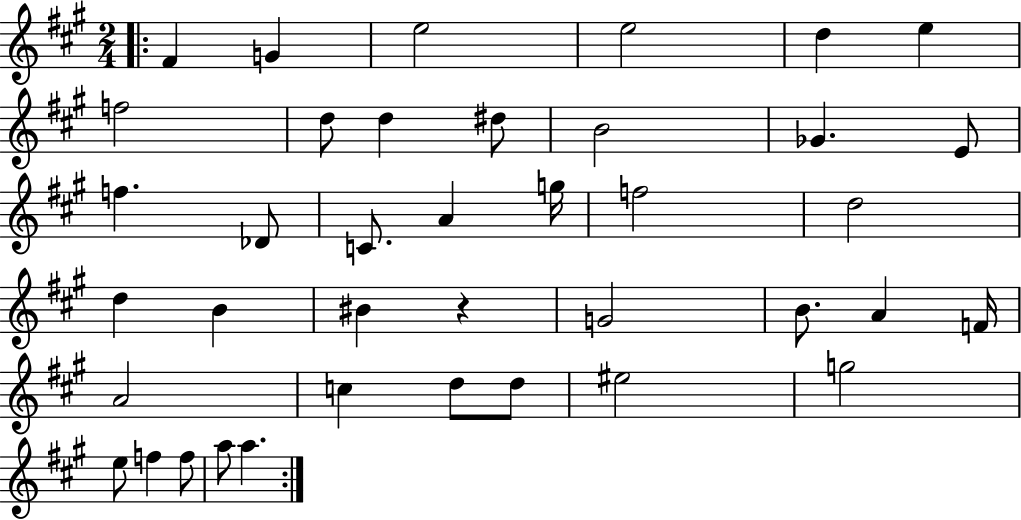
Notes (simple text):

F#4/q G4/q E5/h E5/h D5/q E5/q F5/h D5/e D5/q D#5/e B4/h Gb4/q. E4/e F5/q. Db4/e C4/e. A4/q G5/s F5/h D5/h D5/q B4/q B#4/q R/q G4/h B4/e. A4/q F4/s A4/h C5/q D5/e D5/e E#5/h G5/h E5/e F5/q F5/e A5/e A5/q.